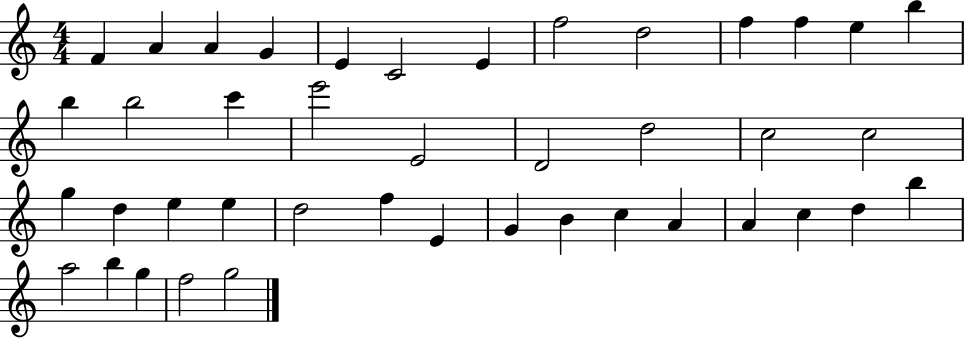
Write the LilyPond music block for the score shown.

{
  \clef treble
  \numericTimeSignature
  \time 4/4
  \key c \major
  f'4 a'4 a'4 g'4 | e'4 c'2 e'4 | f''2 d''2 | f''4 f''4 e''4 b''4 | \break b''4 b''2 c'''4 | e'''2 e'2 | d'2 d''2 | c''2 c''2 | \break g''4 d''4 e''4 e''4 | d''2 f''4 e'4 | g'4 b'4 c''4 a'4 | a'4 c''4 d''4 b''4 | \break a''2 b''4 g''4 | f''2 g''2 | \bar "|."
}